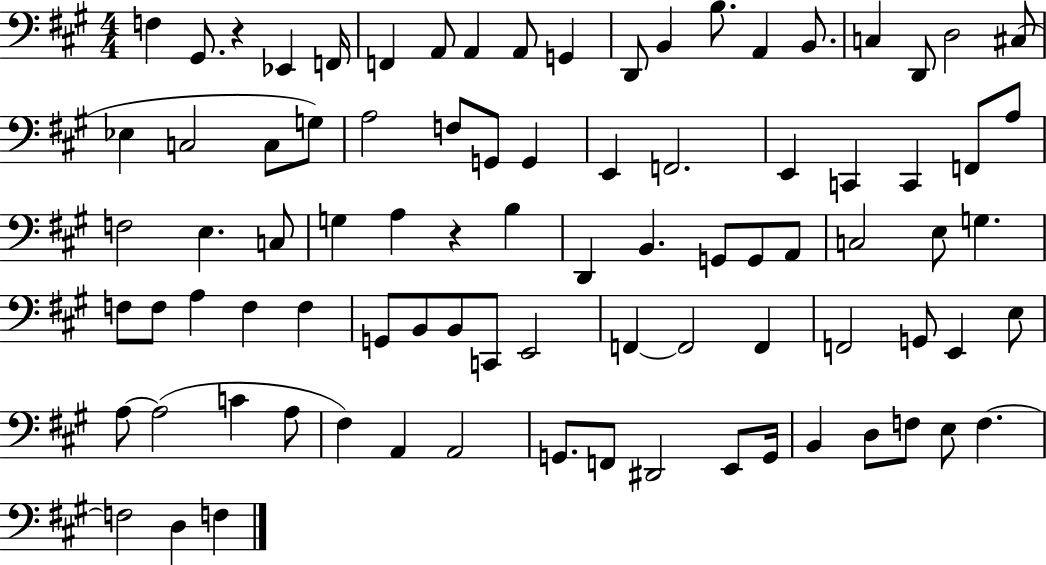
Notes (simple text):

F3/q G#2/e. R/q Eb2/q F2/s F2/q A2/e A2/q A2/e G2/q D2/e B2/q B3/e. A2/q B2/e. C3/q D2/e D3/h C#3/e Eb3/q C3/h C3/e G3/e A3/h F3/e G2/e G2/q E2/q F2/h. E2/q C2/q C2/q F2/e A3/e F3/h E3/q. C3/e G3/q A3/q R/q B3/q D2/q B2/q. G2/e G2/e A2/e C3/h E3/e G3/q. F3/e F3/e A3/q F3/q F3/q G2/e B2/e B2/e C2/e E2/h F2/q F2/h F2/q F2/h G2/e E2/q E3/e A3/e A3/h C4/q A3/e F#3/q A2/q A2/h G2/e. F2/e D#2/h E2/e G2/s B2/q D3/e F3/e E3/e F3/q. F3/h D3/q F3/q